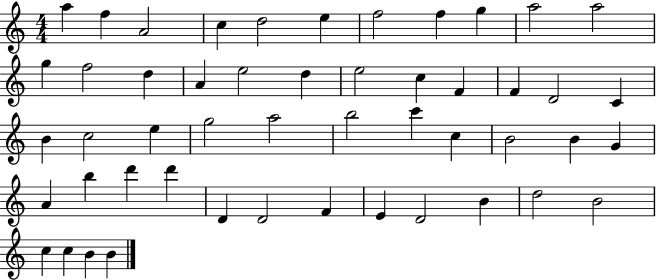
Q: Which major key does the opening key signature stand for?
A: C major